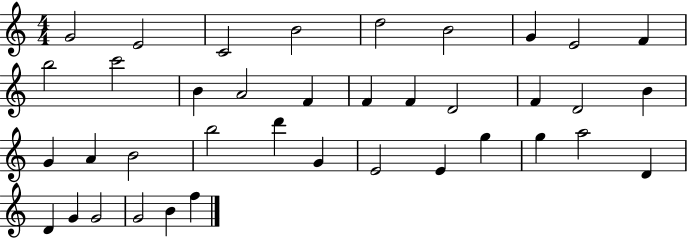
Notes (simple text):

G4/h E4/h C4/h B4/h D5/h B4/h G4/q E4/h F4/q B5/h C6/h B4/q A4/h F4/q F4/q F4/q D4/h F4/q D4/h B4/q G4/q A4/q B4/h B5/h D6/q G4/q E4/h E4/q G5/q G5/q A5/h D4/q D4/q G4/q G4/h G4/h B4/q F5/q